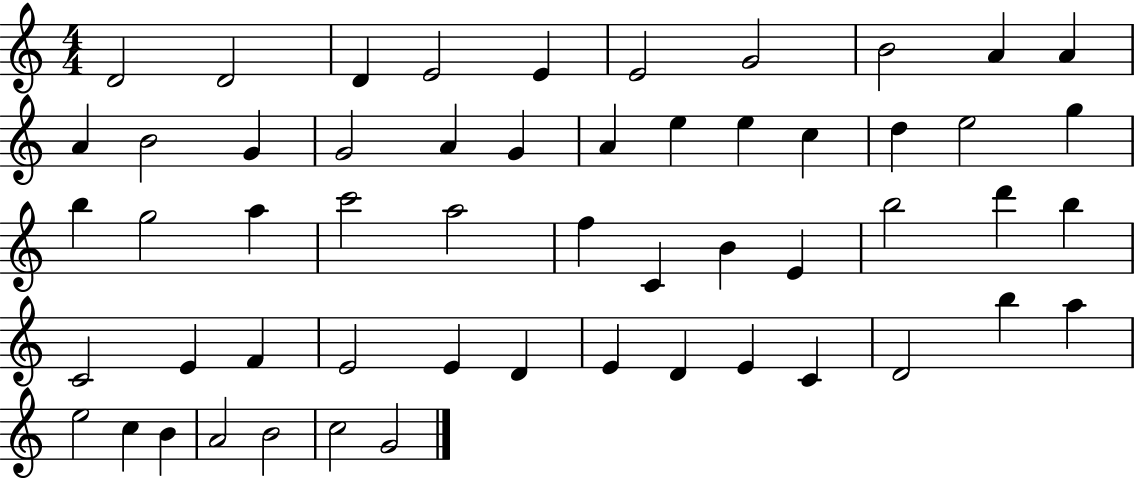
{
  \clef treble
  \numericTimeSignature
  \time 4/4
  \key c \major
  d'2 d'2 | d'4 e'2 e'4 | e'2 g'2 | b'2 a'4 a'4 | \break a'4 b'2 g'4 | g'2 a'4 g'4 | a'4 e''4 e''4 c''4 | d''4 e''2 g''4 | \break b''4 g''2 a''4 | c'''2 a''2 | f''4 c'4 b'4 e'4 | b''2 d'''4 b''4 | \break c'2 e'4 f'4 | e'2 e'4 d'4 | e'4 d'4 e'4 c'4 | d'2 b''4 a''4 | \break e''2 c''4 b'4 | a'2 b'2 | c''2 g'2 | \bar "|."
}